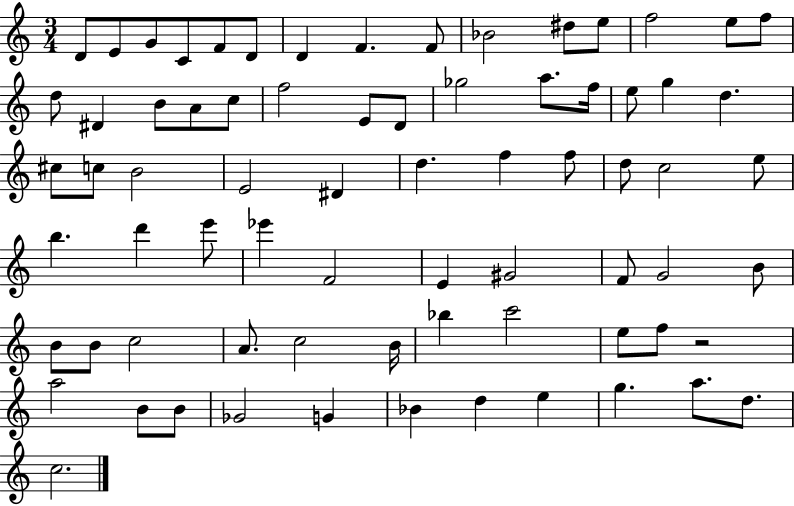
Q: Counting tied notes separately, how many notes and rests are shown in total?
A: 73